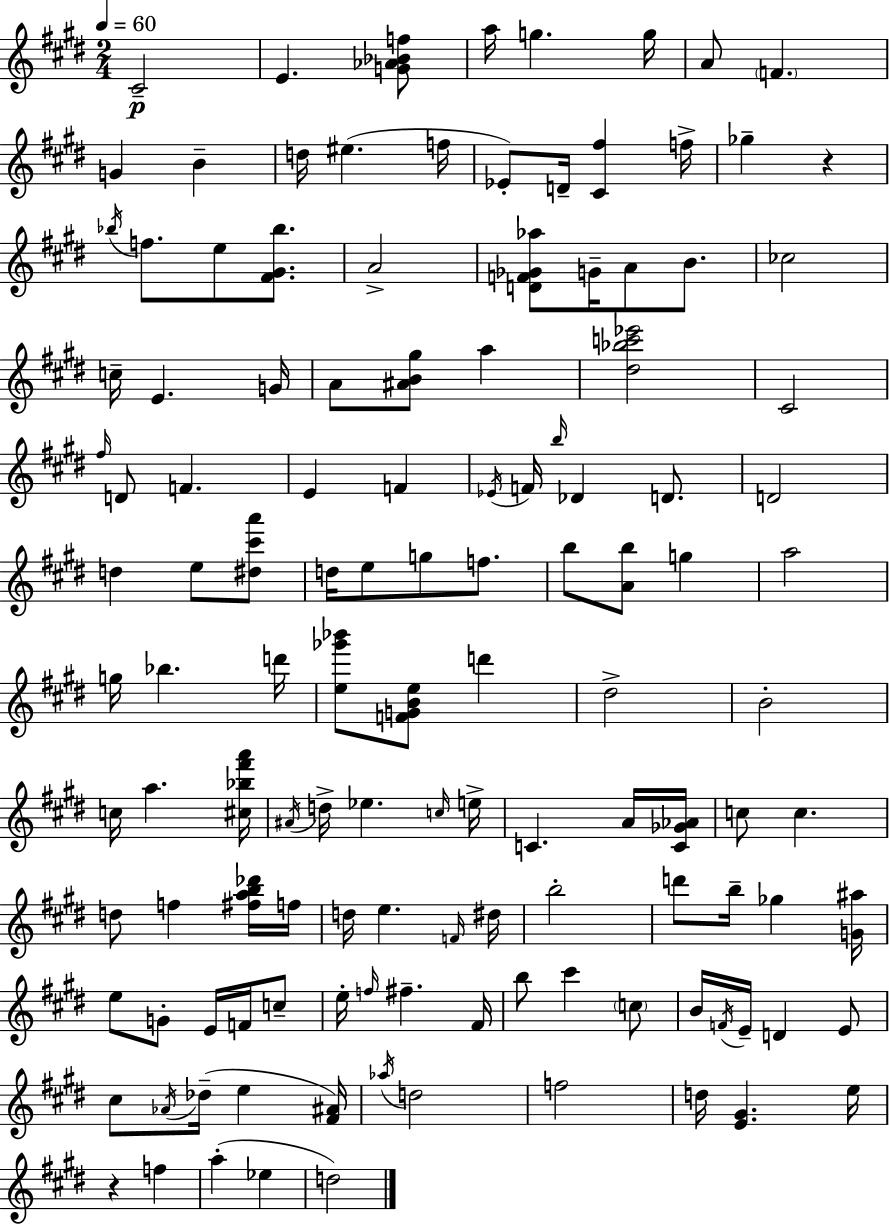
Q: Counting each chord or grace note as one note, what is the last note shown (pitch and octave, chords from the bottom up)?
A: D5